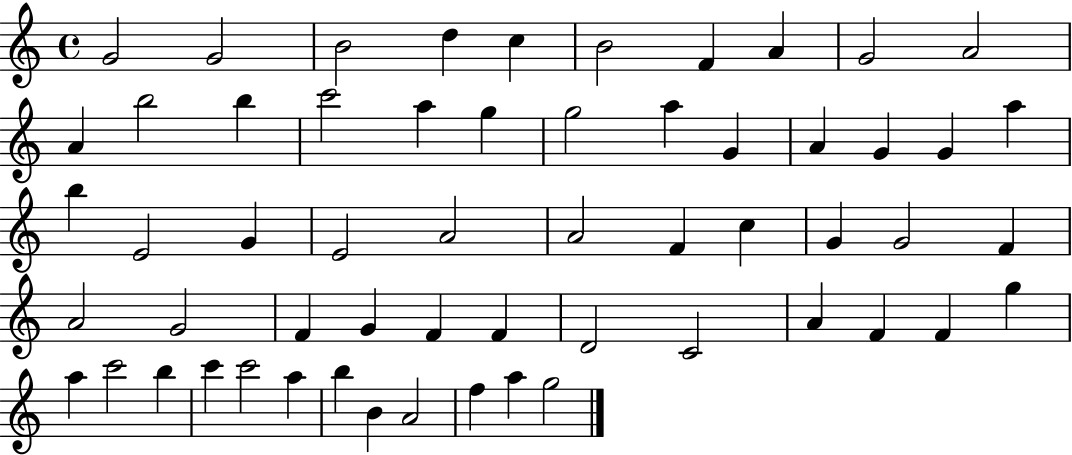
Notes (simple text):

G4/h G4/h B4/h D5/q C5/q B4/h F4/q A4/q G4/h A4/h A4/q B5/h B5/q C6/h A5/q G5/q G5/h A5/q G4/q A4/q G4/q G4/q A5/q B5/q E4/h G4/q E4/h A4/h A4/h F4/q C5/q G4/q G4/h F4/q A4/h G4/h F4/q G4/q F4/q F4/q D4/h C4/h A4/q F4/q F4/q G5/q A5/q C6/h B5/q C6/q C6/h A5/q B5/q B4/q A4/h F5/q A5/q G5/h